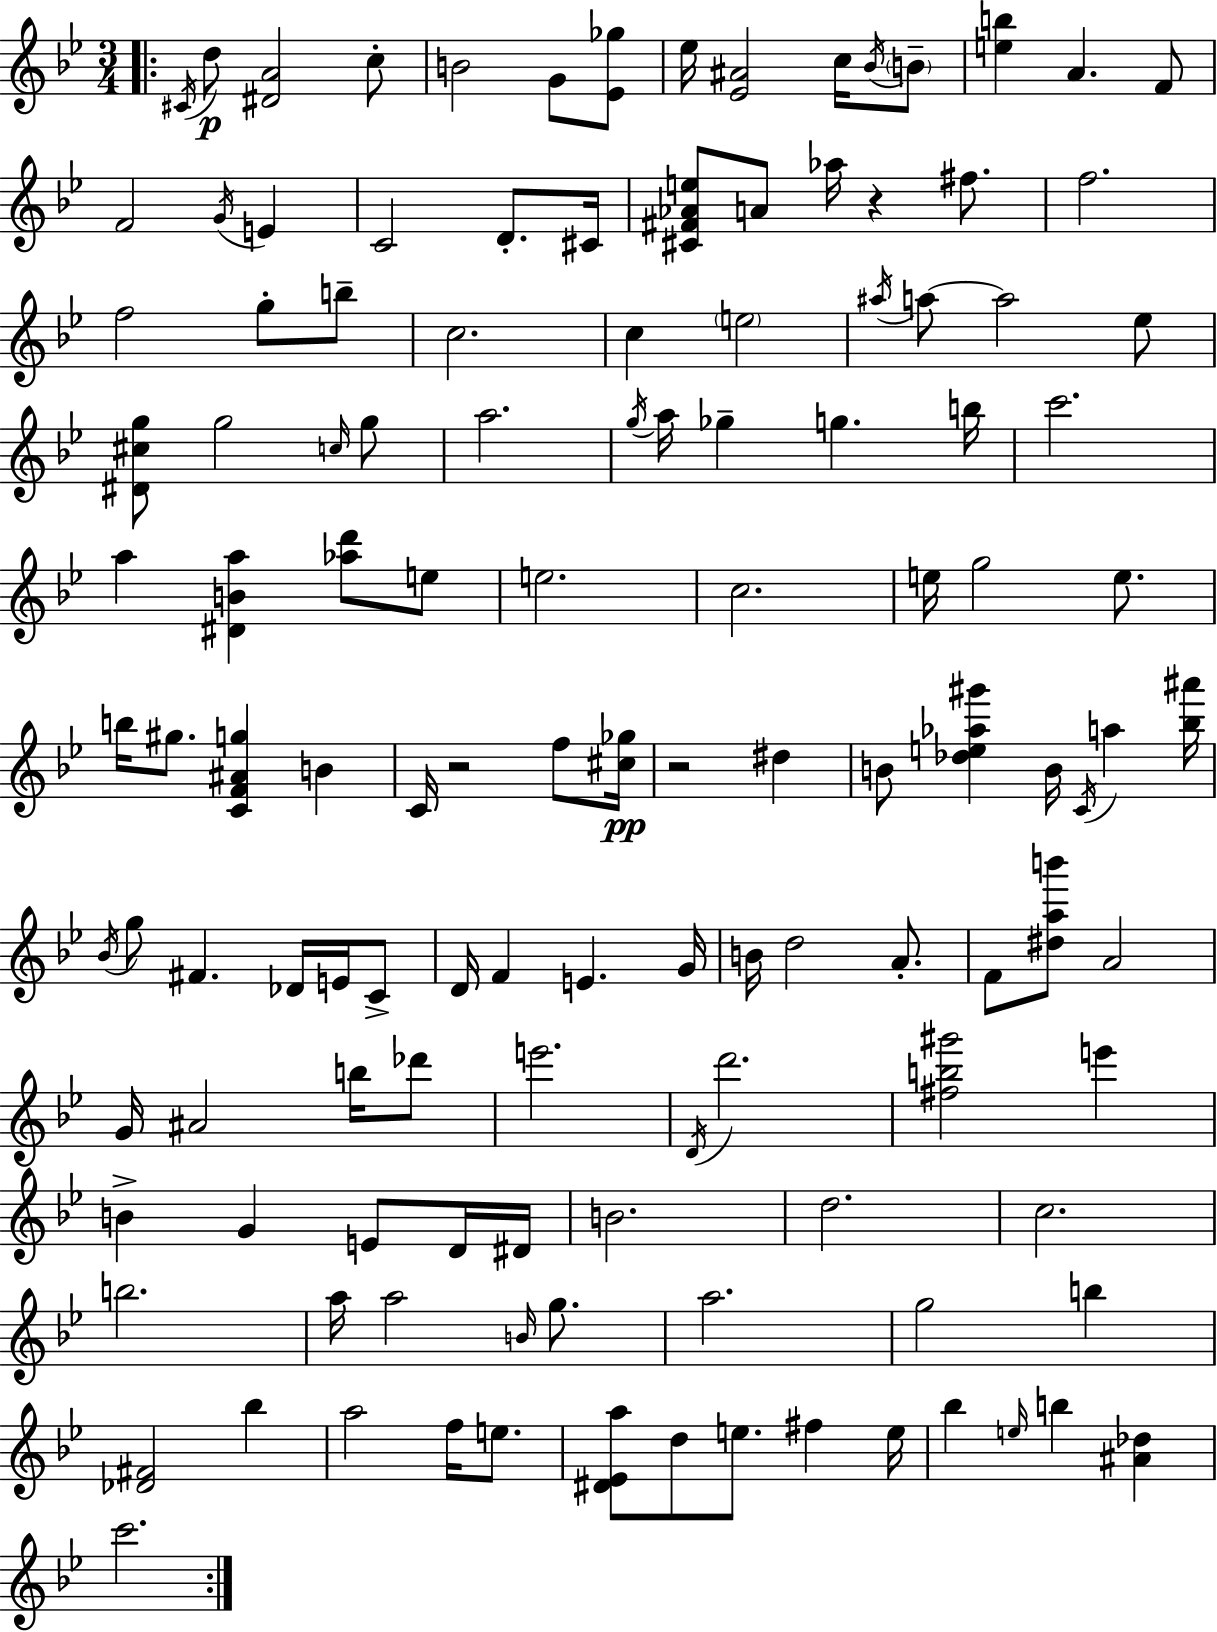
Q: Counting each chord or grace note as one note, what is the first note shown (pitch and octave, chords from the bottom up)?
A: C#4